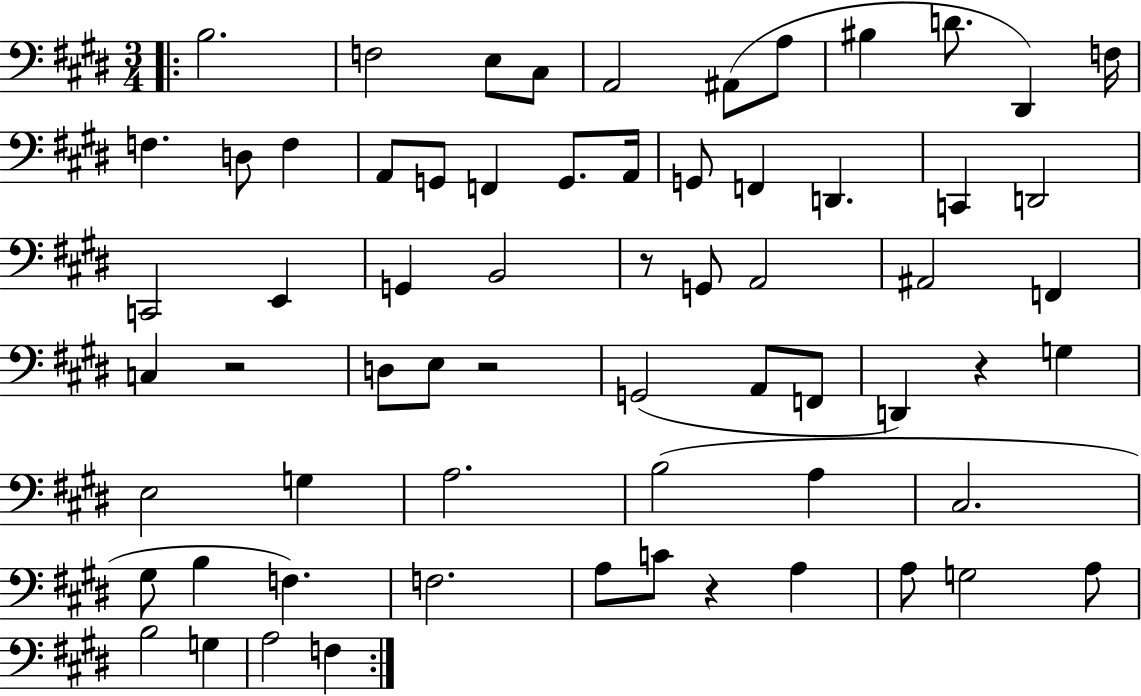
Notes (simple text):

B3/h. F3/h E3/e C#3/e A2/h A#2/e A3/e B#3/q D4/e. D#2/q F3/s F3/q. D3/e F3/q A2/e G2/e F2/q G2/e. A2/s G2/e F2/q D2/q. C2/q D2/h C2/h E2/q G2/q B2/h R/e G2/e A2/h A#2/h F2/q C3/q R/h D3/e E3/e R/h G2/h A2/e F2/e D2/q R/q G3/q E3/h G3/q A3/h. B3/h A3/q C#3/h. G#3/e B3/q F3/q. F3/h. A3/e C4/e R/q A3/q A3/e G3/h A3/e B3/h G3/q A3/h F3/q